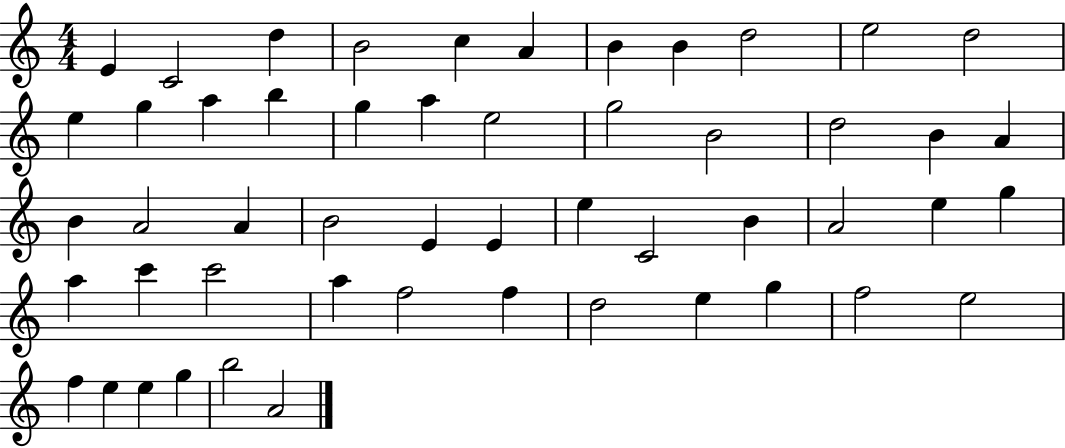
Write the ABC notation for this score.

X:1
T:
M:4/4
L:1/8
K:C
E2 C4 d2 | B4 c2 A2 | B2 B2 d4 | e4 d4 |
e2 g2 a2 b2 | g2 a2 e4 | g4 B4 | d4 B2 A2 |
B2 A4 A2 | B4 E2 E2 | e2 C4 B2 | A4 e2 g2 |
a2 c'2 c'4 | a2 f4 f2 | d4 e2 g2 | f4 e4 |
f2 e2 e2 g2 | b4 A4 |]